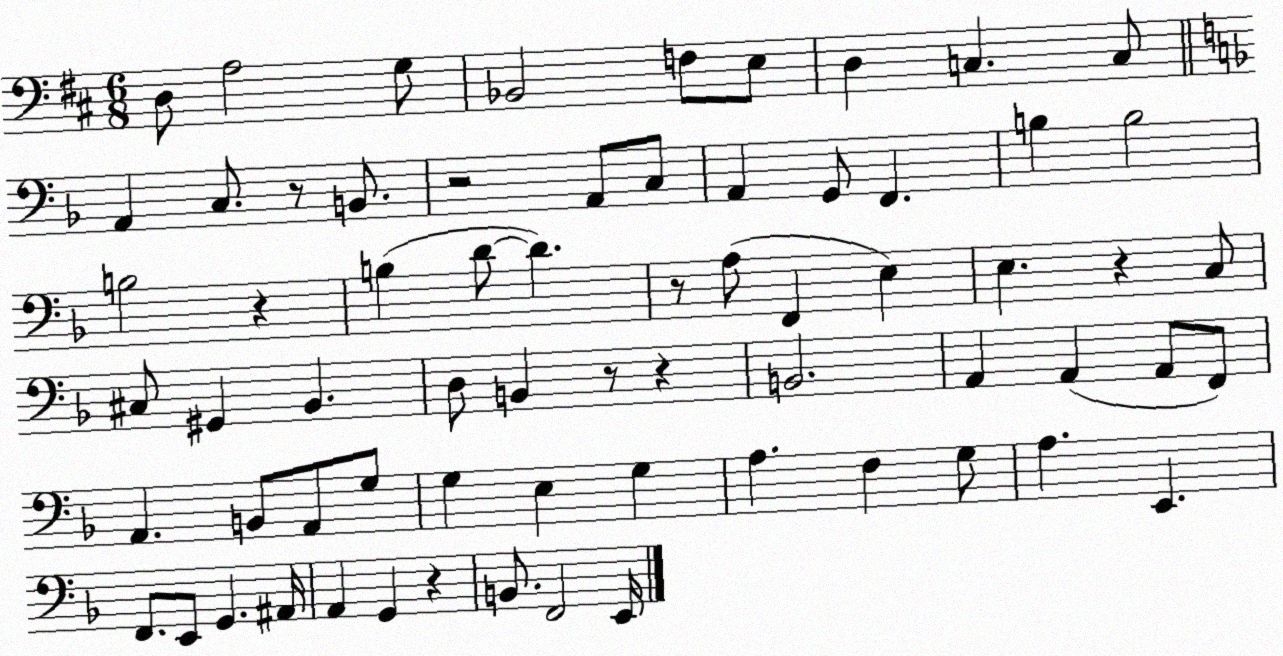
X:1
T:
M:6/8
L:1/8
K:D clef=bass
D, A,4 G, | _B,,4 =F, E, | D,2 =C,3 =C, ||
K:F clef=bass
A,,2 C,3/2 z =B,,3/2 | z4 A,, C, | A,,2 G,, F,,3 | =B,2 =B,4 |
=B,4 z2 | (=B,2 D- D3) | z (A, F,,2 E,2) | E,3 z2 C, |
^C, ^G,,2 B,,3 | D, =B,,2 z z2 | =B,,6 | A,,2 (A,,2 A,, F,,) |
A,,3 =B,, A,, G, | G,2 E,2 G,2 | A,3 F,2 G, | A,3 E,,3 |
F,,3/2 E,, G,,3 ^A,,/2 | A,,2 G,,2 z2 | =B,,3/2 F,,4 E,,/2 |]